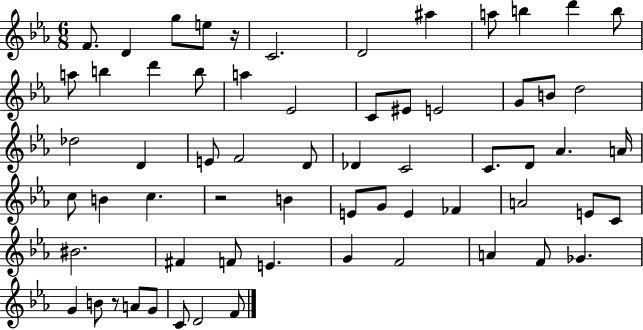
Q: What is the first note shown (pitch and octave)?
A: F4